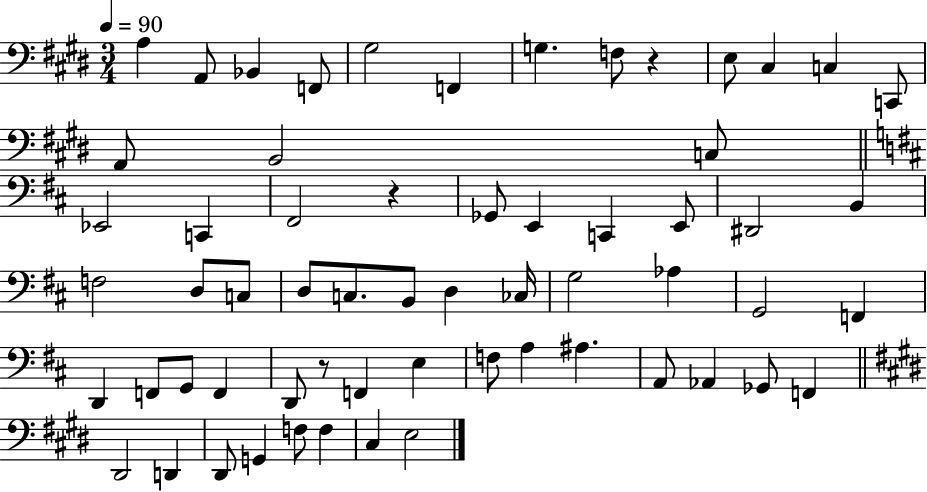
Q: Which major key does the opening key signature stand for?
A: E major